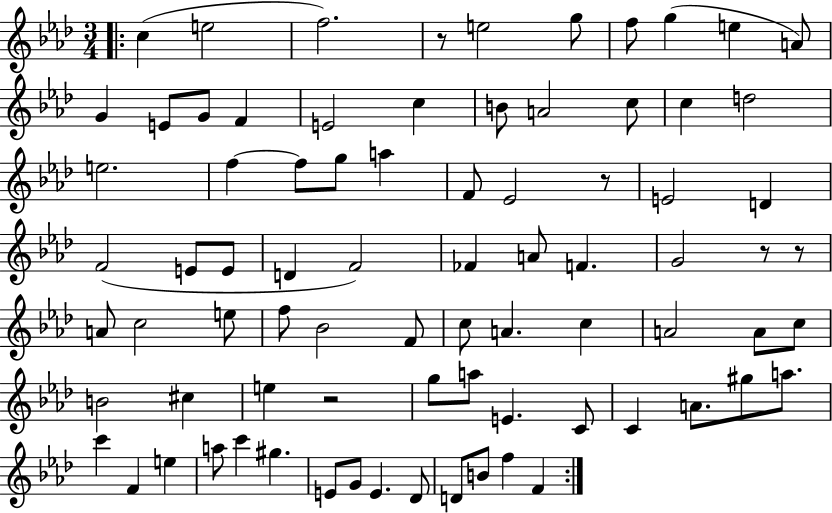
X:1
T:
M:3/4
L:1/8
K:Ab
|: (c2 =e4 | f6) | z =e4 g | f (g2 =e2 =A) |
G2 =E G F2 | =E4 c2 | =B =A4 c | c2 =d4 |
=e6 | f2- f g =a2 | F E4 z | =E4 =D2 |
(F4 =E =E | =D2 F4) | _F2 =A =F3 | G4 z z |
=A c4 =e | f B4 F | c =A3 c2 | =A4 =A c |
=B4 ^c2 | =e2 z4 | g =a =E3 C | C2 =A3/2 ^g =a3/2 |
c'2 F2 =e2 | =a c'2 ^g3 | =E G =E3 D | =D =B f2 F2 :|